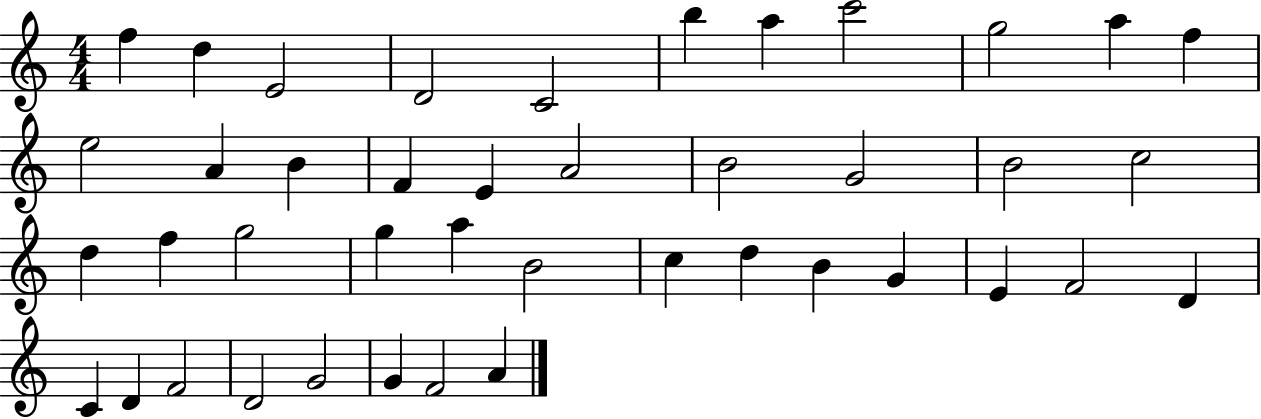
F5/q D5/q E4/h D4/h C4/h B5/q A5/q C6/h G5/h A5/q F5/q E5/h A4/q B4/q F4/q E4/q A4/h B4/h G4/h B4/h C5/h D5/q F5/q G5/h G5/q A5/q B4/h C5/q D5/q B4/q G4/q E4/q F4/h D4/q C4/q D4/q F4/h D4/h G4/h G4/q F4/h A4/q